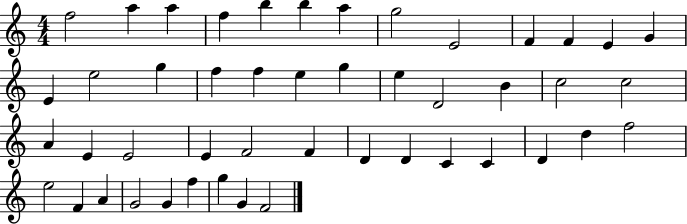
{
  \clef treble
  \numericTimeSignature
  \time 4/4
  \key c \major
  f''2 a''4 a''4 | f''4 b''4 b''4 a''4 | g''2 e'2 | f'4 f'4 e'4 g'4 | \break e'4 e''2 g''4 | f''4 f''4 e''4 g''4 | e''4 d'2 b'4 | c''2 c''2 | \break a'4 e'4 e'2 | e'4 f'2 f'4 | d'4 d'4 c'4 c'4 | d'4 d''4 f''2 | \break e''2 f'4 a'4 | g'2 g'4 f''4 | g''4 g'4 f'2 | \bar "|."
}